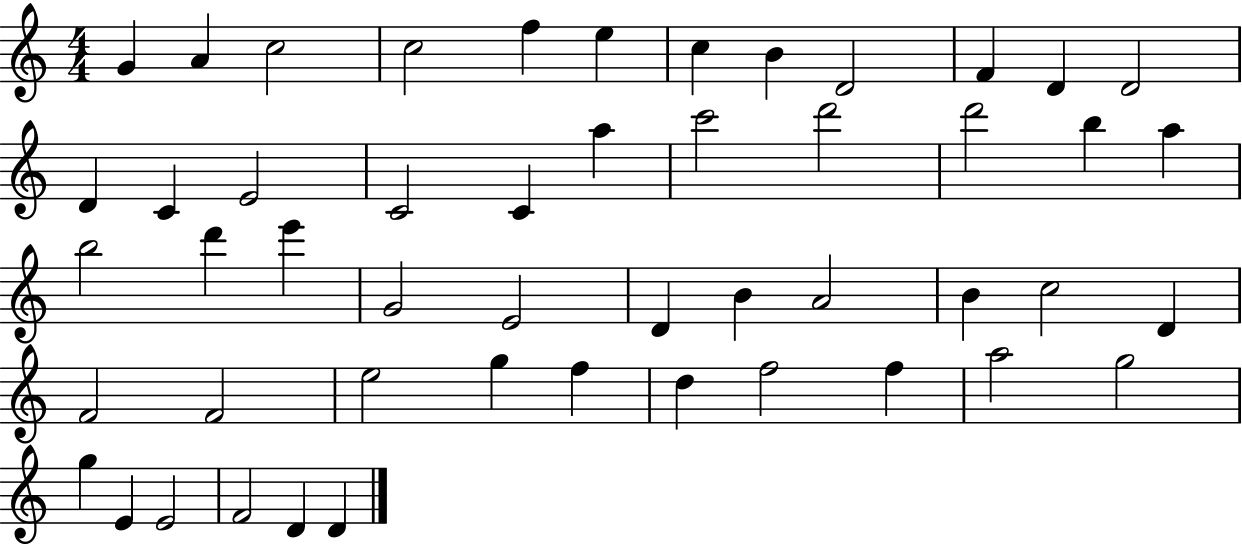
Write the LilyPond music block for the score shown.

{
  \clef treble
  \numericTimeSignature
  \time 4/4
  \key c \major
  g'4 a'4 c''2 | c''2 f''4 e''4 | c''4 b'4 d'2 | f'4 d'4 d'2 | \break d'4 c'4 e'2 | c'2 c'4 a''4 | c'''2 d'''2 | d'''2 b''4 a''4 | \break b''2 d'''4 e'''4 | g'2 e'2 | d'4 b'4 a'2 | b'4 c''2 d'4 | \break f'2 f'2 | e''2 g''4 f''4 | d''4 f''2 f''4 | a''2 g''2 | \break g''4 e'4 e'2 | f'2 d'4 d'4 | \bar "|."
}